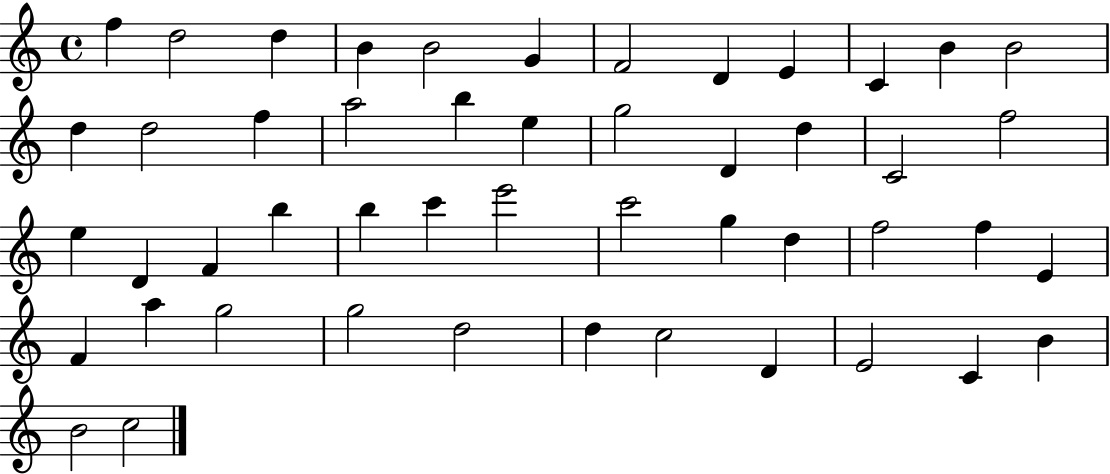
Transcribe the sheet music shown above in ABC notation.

X:1
T:
M:C
L:1/8
K:C
f2 d4 d2 | B2 B4 G2 | F4 D2 E2 | C2 B2 B4 |
d2 d4 f2 | a4 b2 e2 | g4 D2 d2 | C4 f4 |
e2 D2 F2 b2 | b2 c'2 e'4 | c'4 g2 d2 | f4 f2 E2 |
F2 a2 g4 | g4 d4 | d2 c4 D2 | E4 C2 B2 |
B4 c4 |]